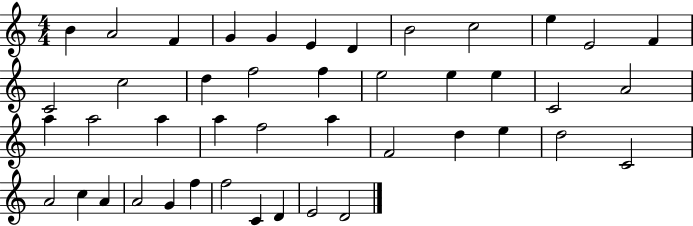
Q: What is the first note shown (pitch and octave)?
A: B4